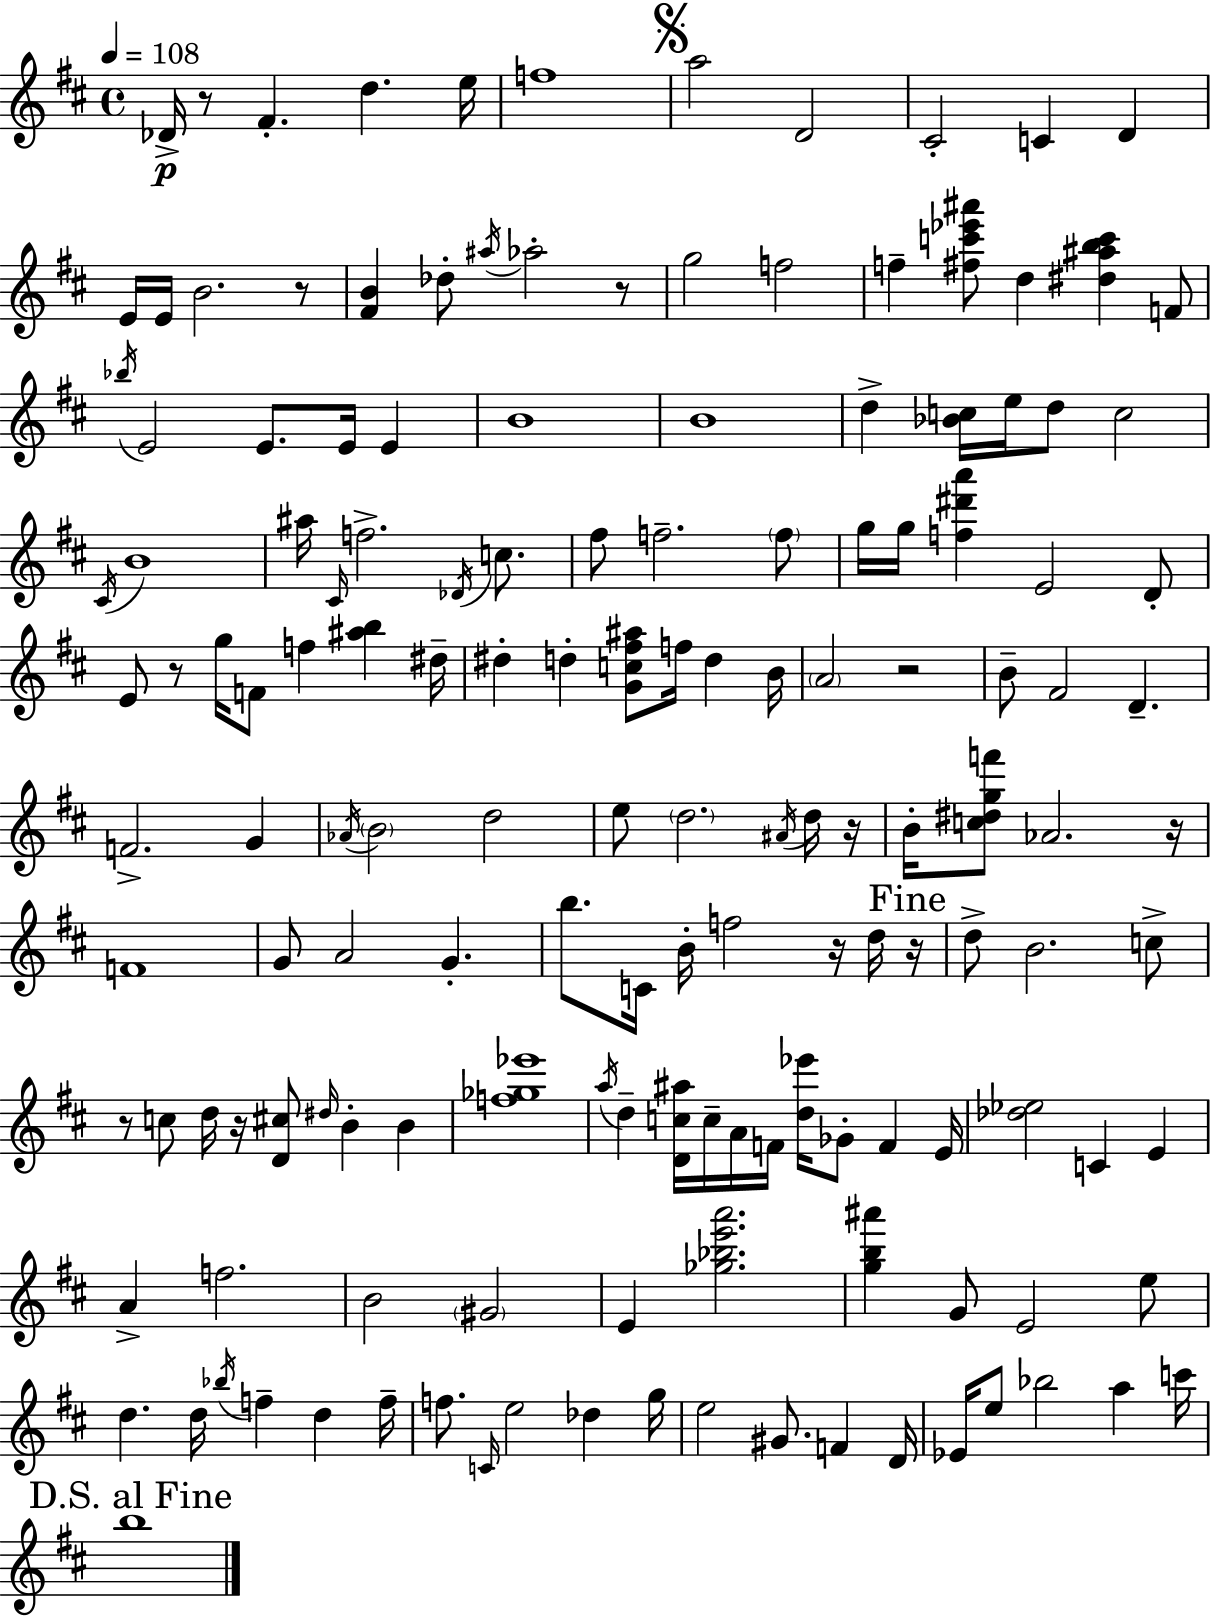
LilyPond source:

{
  \clef treble
  \time 4/4
  \defaultTimeSignature
  \key d \major
  \tempo 4 = 108
  des'16->\p r8 fis'4.-. d''4. e''16 | f''1 | \mark \markup { \musicglyph "scripts.segno" } a''2 d'2 | cis'2-. c'4 d'4 | \break e'16 e'16 b'2. r8 | <fis' b'>4 des''8-. \acciaccatura { ais''16 } aes''2-. r8 | g''2 f''2 | f''4-- <fis'' c''' ees''' ais'''>8 d''4 <dis'' ais'' b'' c'''>4 f'8 | \break \acciaccatura { bes''16 } e'2 e'8. e'16 e'4 | b'1 | b'1 | d''4-> <bes' c''>16 e''16 d''8 c''2 | \break \acciaccatura { cis'16 } b'1 | ais''16 \grace { cis'16 } f''2.-> \acciaccatura { des'16 } c''8. | fis''8 f''2.-- \parenthesize f''8 | g''16 g''16 <f'' dis''' a'''>4 e'2 d'8-. | \break e'8 r8 g''16 f'8 f''4 <ais'' b''>4 dis''16-- | dis''4-. d''4-. <g' c'' fis'' ais''>8 f''16 d''4 b'16 | \parenthesize a'2 r2 | b'8-- fis'2 d'4.-- | \break f'2.-> g'4 | \acciaccatura { aes'16 } \parenthesize b'2 d''2 | e''8 \parenthesize d''2. \acciaccatura { ais'16 } d''16 r16 | b'16-. <c'' dis'' g'' f'''>8 aes'2. r16 | \break f'1 | g'8 a'2 g'4.-. | b''8. c'16 b'16-. f''2 r16 d''16 r16 | \once \override Score.RehearsalMark.break-visibility = #begin-of-line-invisible \once \override Score.RehearsalMark.self-alignment-X = #RIGHT \mark "Fine" d''8-> b'2. c''8-> | \break r8 c''8 d''16 r16 <d' cis''>8 \grace { dis''16 } b'4-. b'4 | <f'' ges'' ees'''>1 | \acciaccatura { a''16 } d''4-- <d' c'' ais''>16 c''16-- a'16 f'16 <d'' ees'''>16 ges'8-. f'4 e'16 | <des'' ees''>2 c'4 e'4 | \break a'4-> f''2. | b'2 \parenthesize gis'2 | e'4 <ges'' bes'' e''' a'''>2. | <g'' b'' ais'''>4 g'8 e'2 e''8 | \break d''4. d''16 \acciaccatura { bes''16 } f''4-- d''4 f''16-- | f''8. \grace { c'16 } e''2 des''4 g''16 | e''2 gis'8. f'4 d'16 | ees'16 e''8 bes''2 a''4 c'''16 | \break b''1 | \once \override Score.RehearsalMark.break-visibility = #begin-of-line-invisible \once \override Score.RehearsalMark.self-alignment-X = #RIGHT \mark "D.S. al Fine" \bar "|."
}